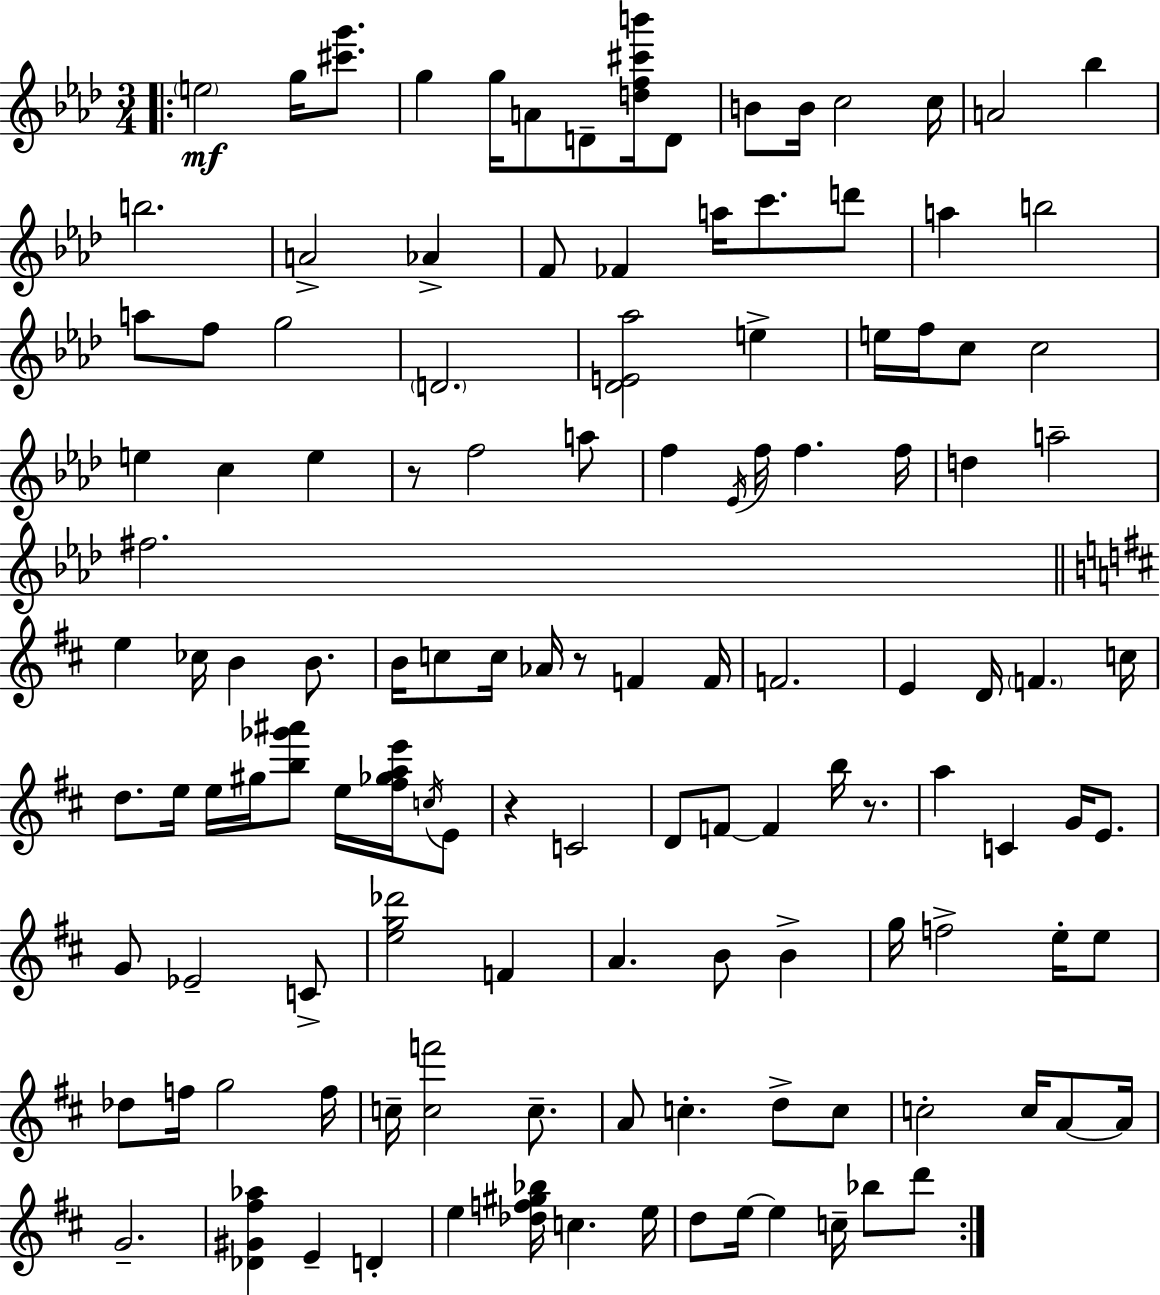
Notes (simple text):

E5/h G5/s [C#6,G6]/e. G5/q G5/s A4/e D4/e [D5,F5,C#6,B6]/s D4/e B4/e B4/s C5/h C5/s A4/h Bb5/q B5/h. A4/h Ab4/q F4/e Fb4/q A5/s C6/e. D6/e A5/q B5/h A5/e F5/e G5/h D4/h. [Db4,E4,Ab5]/h E5/q E5/s F5/s C5/e C5/h E5/q C5/q E5/q R/e F5/h A5/e F5/q {Eb4/s} F5/s F5/q. F5/s D5/q A5/h F#5/h. E5/q Cb5/s B4/q B4/e. B4/s C5/e C5/s Ab4/s R/e F4/q F4/s F4/h. E4/q D4/s F4/q. C5/s D5/e. E5/s E5/s G#5/s [B5,Gb6,A#6]/e E5/s [F#5,Gb5,A5,E6]/s {C5/s} E4/e R/q C4/h D4/e F4/e F4/q B5/s R/e. A5/q C4/q G4/s E4/e. G4/e Eb4/h C4/e [E5,G5,Db6]/h F4/q A4/q. B4/e B4/q G5/s F5/h E5/s E5/e Db5/e F5/s G5/h F5/s C5/s [C5,F6]/h C5/e. A4/e C5/q. D5/e C5/e C5/h C5/s A4/e A4/s G4/h. [Db4,G#4,F#5,Ab5]/q E4/q D4/q E5/q [Db5,F5,G#5,Bb5]/s C5/q. E5/s D5/e E5/s E5/q C5/s Bb5/e D6/e